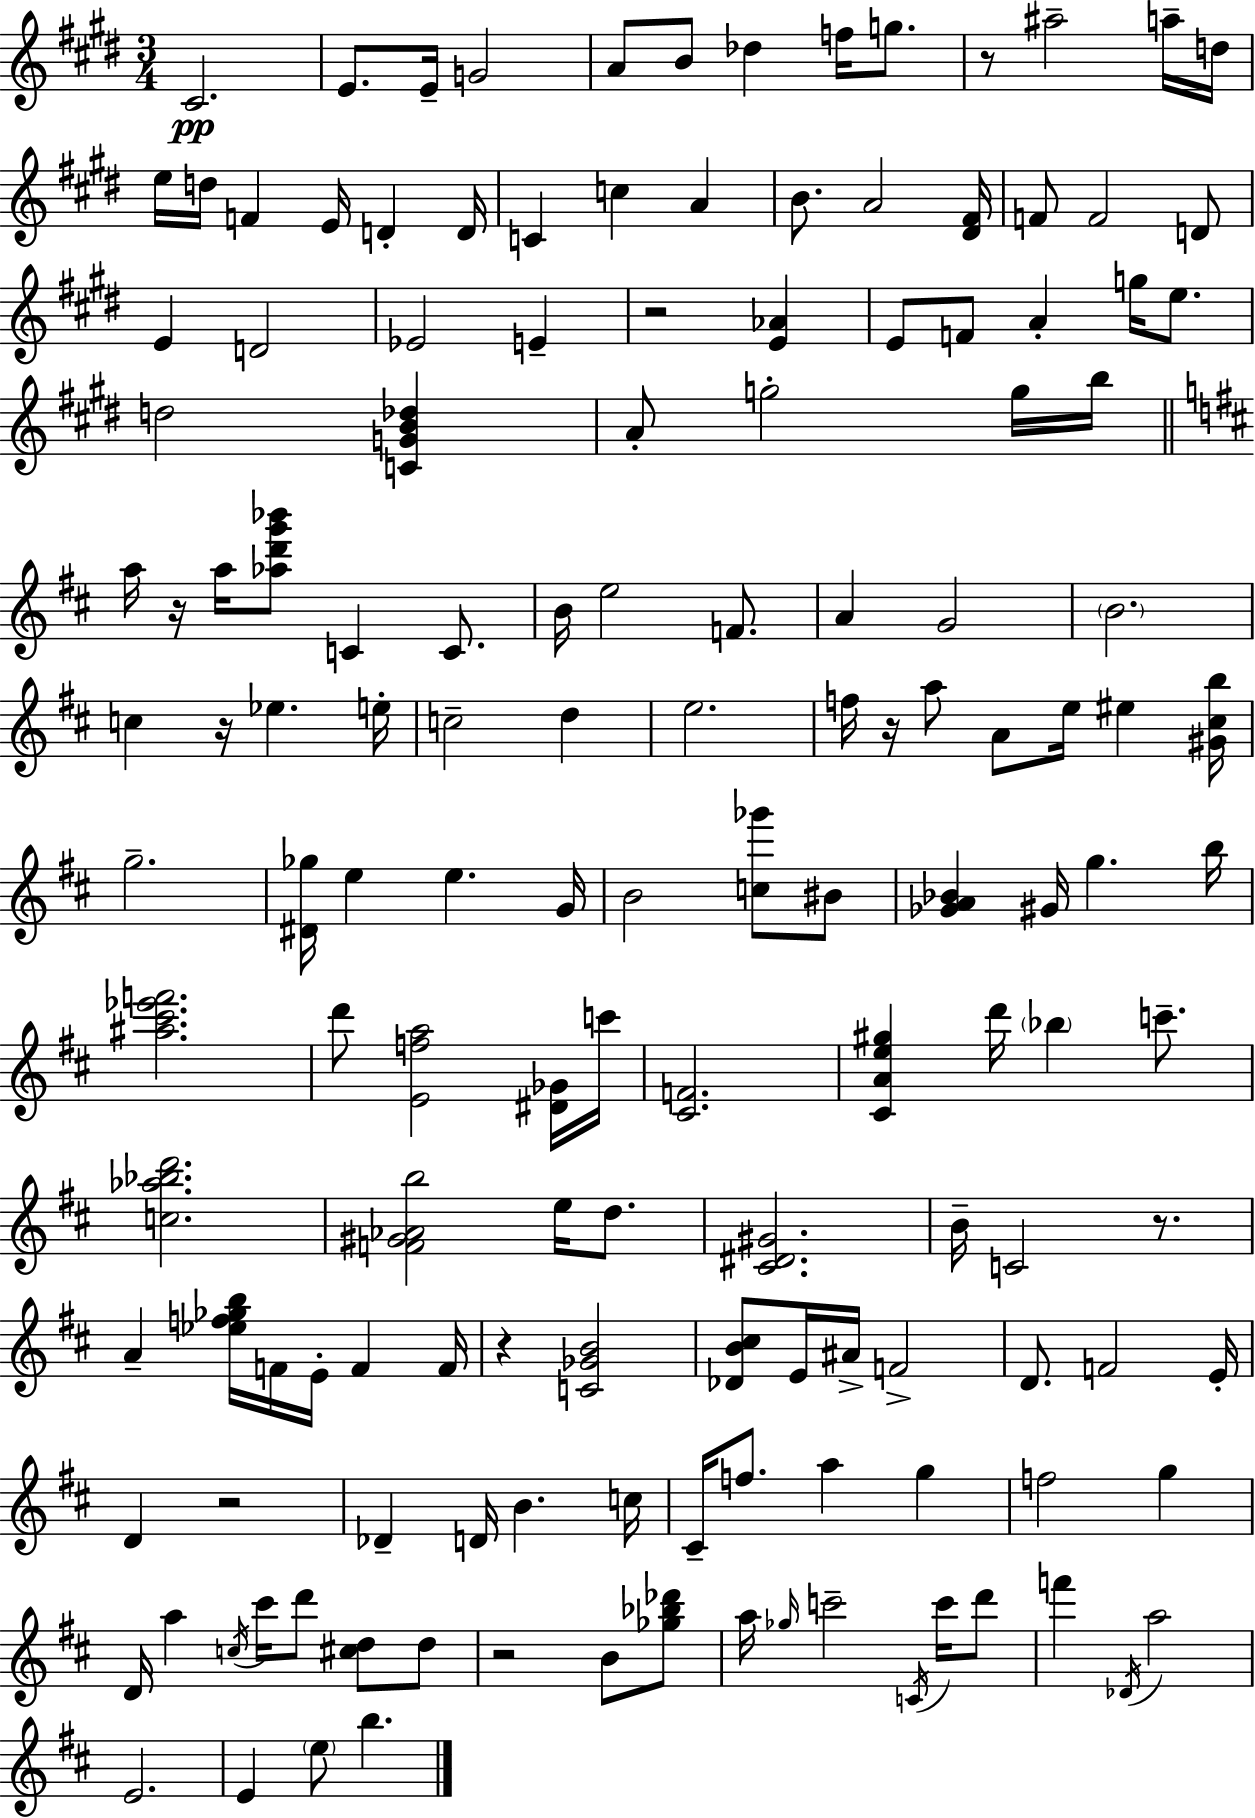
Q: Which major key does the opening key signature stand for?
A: E major